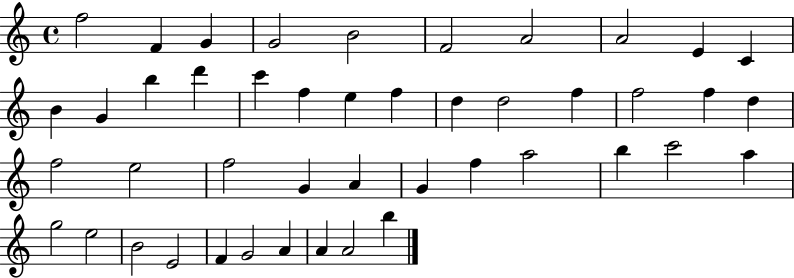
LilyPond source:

{
  \clef treble
  \time 4/4
  \defaultTimeSignature
  \key c \major
  f''2 f'4 g'4 | g'2 b'2 | f'2 a'2 | a'2 e'4 c'4 | \break b'4 g'4 b''4 d'''4 | c'''4 f''4 e''4 f''4 | d''4 d''2 f''4 | f''2 f''4 d''4 | \break f''2 e''2 | f''2 g'4 a'4 | g'4 f''4 a''2 | b''4 c'''2 a''4 | \break g''2 e''2 | b'2 e'2 | f'4 g'2 a'4 | a'4 a'2 b''4 | \break \bar "|."
}